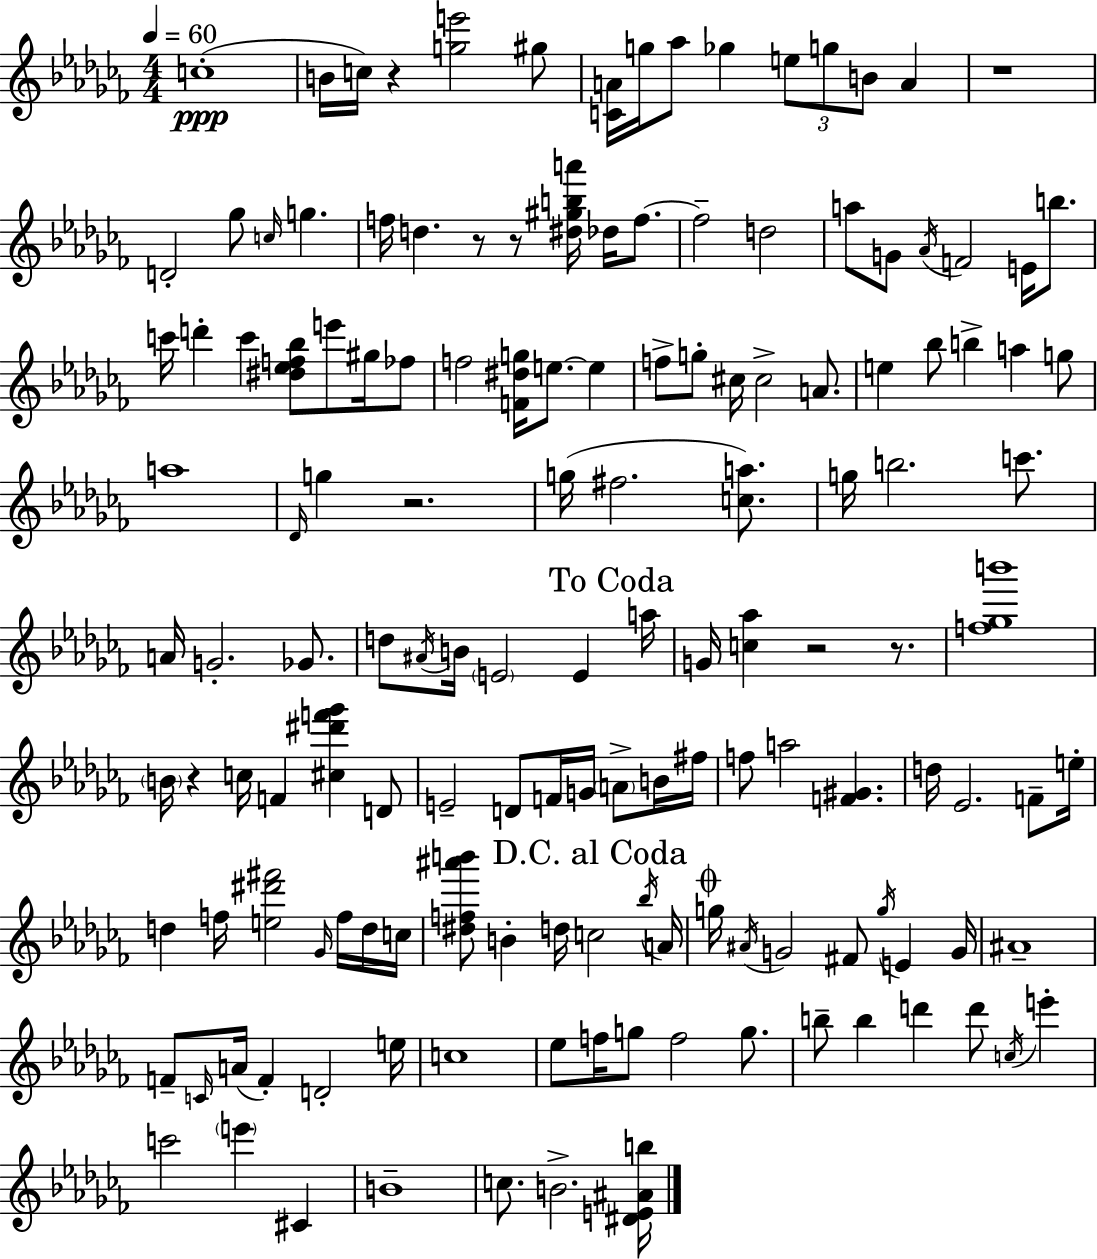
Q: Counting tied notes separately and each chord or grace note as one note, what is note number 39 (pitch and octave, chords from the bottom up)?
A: [F4,D#5,G5]